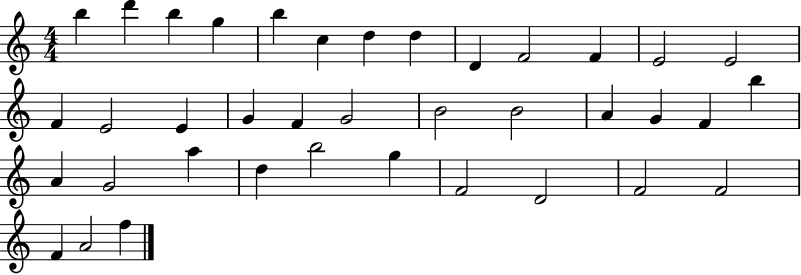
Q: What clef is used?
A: treble